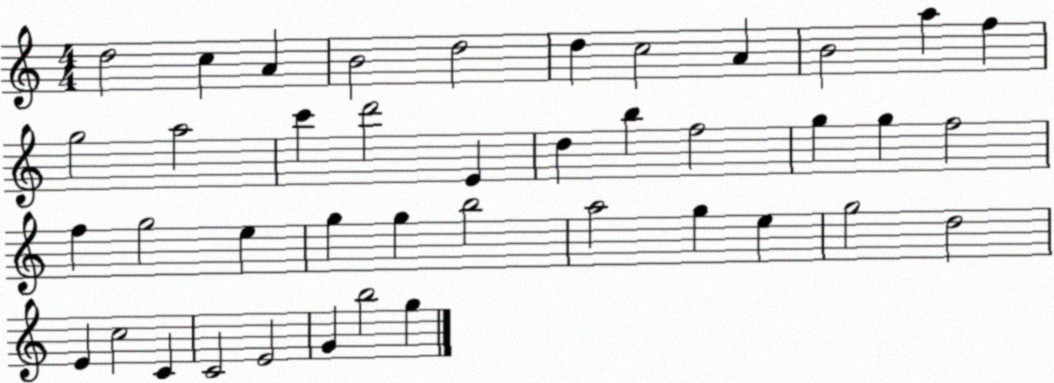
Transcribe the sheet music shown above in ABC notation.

X:1
T:
M:4/4
L:1/8
K:C
d4 c2 A2 | B4 d4 | d2 c4 A2 | B4 a2 f2 |
g4 a4 | c'2 d'4 E2 | d2 b2 f4 | g2 g2 f4 |
f2 g4 e2 | g2 g2 b4 | a4 g2 e2 | g4 d4 |
E2 c4 C2 | C4 E4 | G2 b4 g2 |]